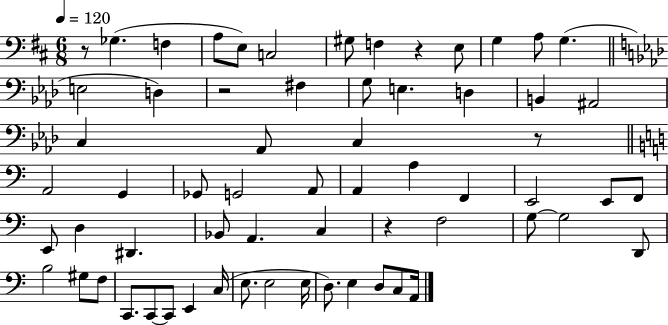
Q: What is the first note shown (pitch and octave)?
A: Gb3